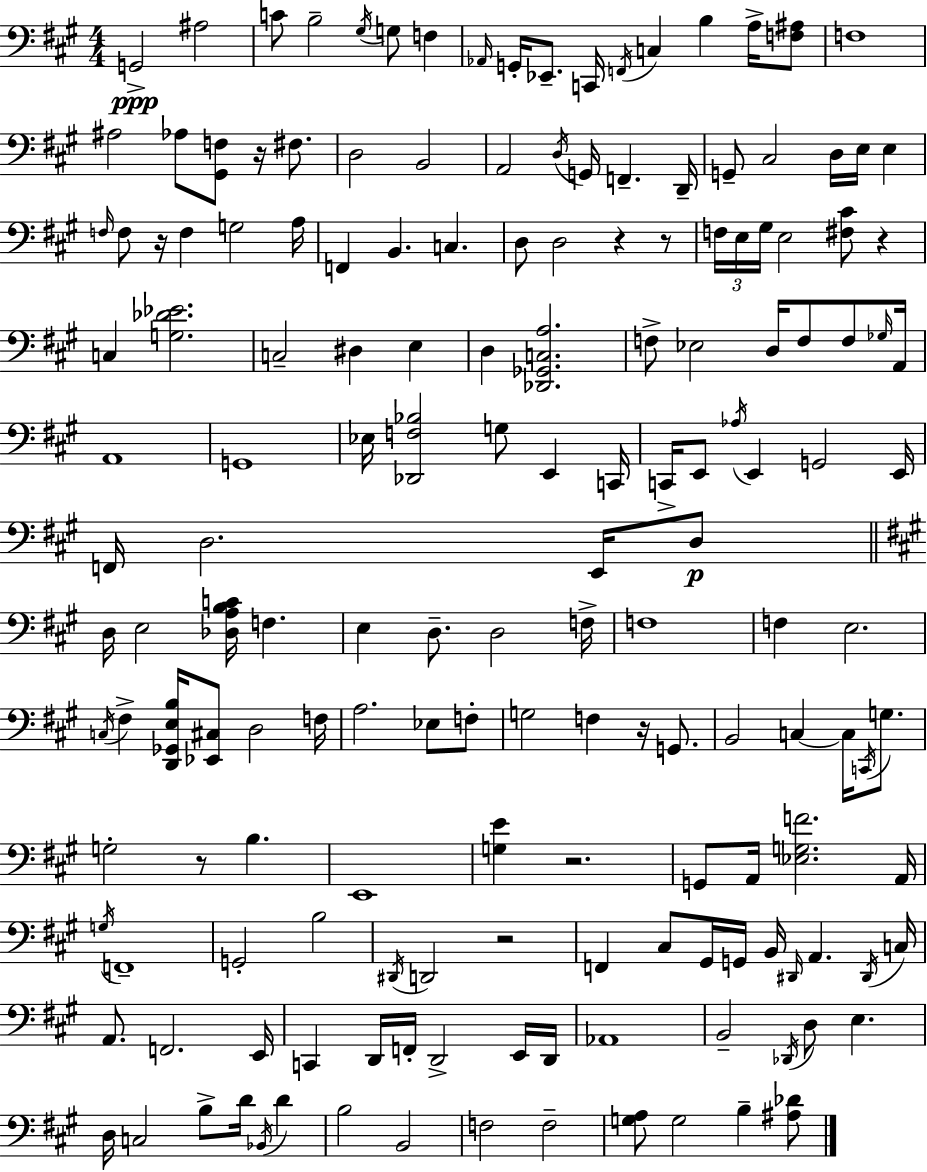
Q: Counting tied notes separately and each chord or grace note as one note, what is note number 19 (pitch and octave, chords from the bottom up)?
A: Ab3